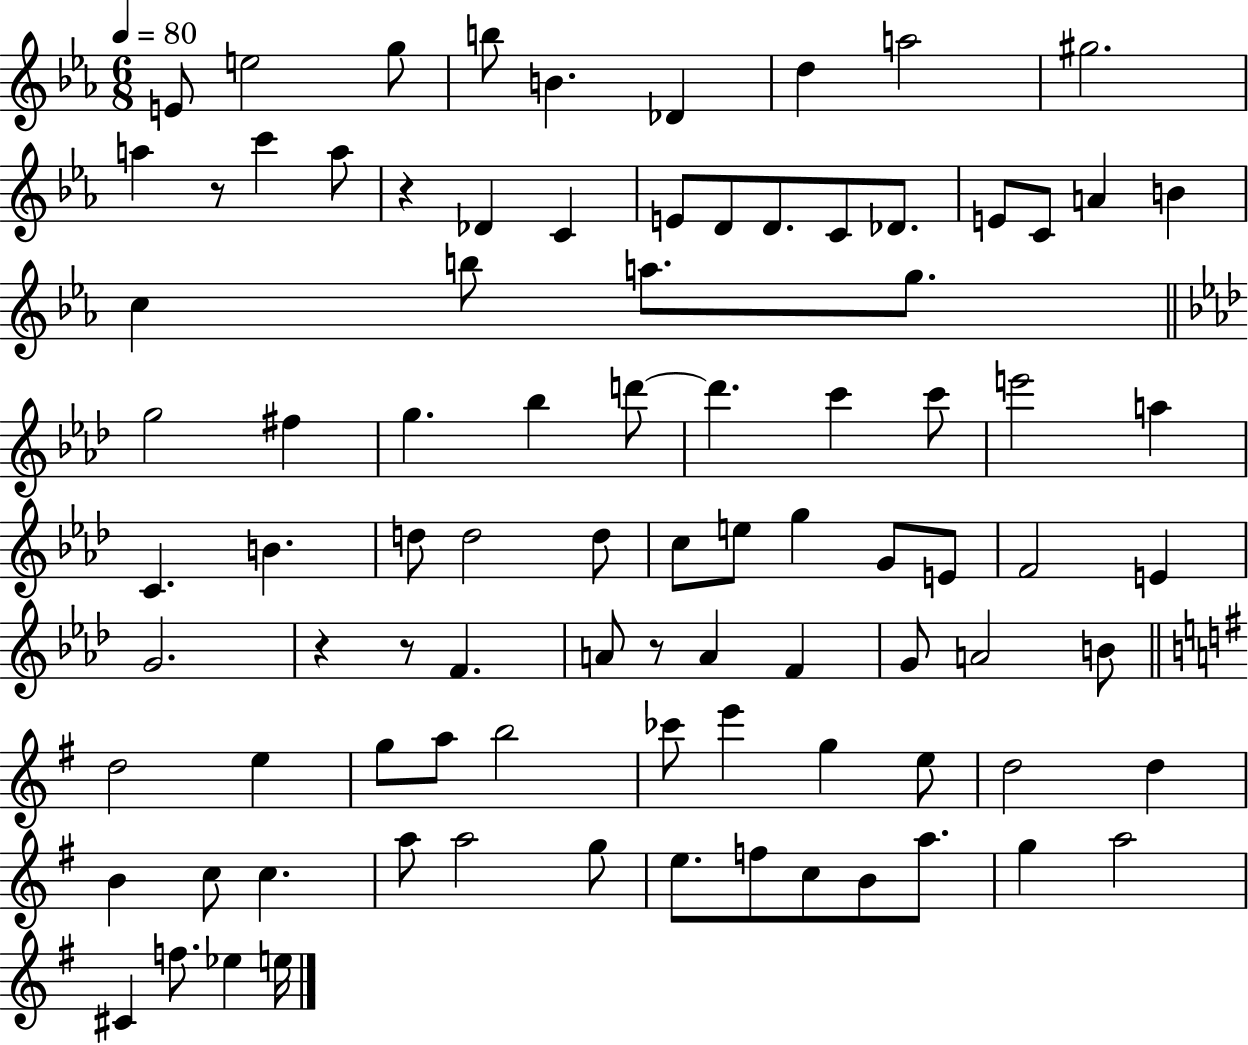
{
  \clef treble
  \numericTimeSignature
  \time 6/8
  \key ees \major
  \tempo 4 = 80
  e'8 e''2 g''8 | b''8 b'4. des'4 | d''4 a''2 | gis''2. | \break a''4 r8 c'''4 a''8 | r4 des'4 c'4 | e'8 d'8 d'8. c'8 des'8. | e'8 c'8 a'4 b'4 | \break c''4 b''8 a''8. g''8. | \bar "||" \break \key aes \major g''2 fis''4 | g''4. bes''4 d'''8~ | d'''4. c'''4 c'''8 | e'''2 a''4 | \break c'4. b'4. | d''8 d''2 d''8 | c''8 e''8 g''4 g'8 e'8 | f'2 e'4 | \break g'2. | r4 r8 f'4. | a'8 r8 a'4 f'4 | g'8 a'2 b'8 | \break \bar "||" \break \key e \minor d''2 e''4 | g''8 a''8 b''2 | ces'''8 e'''4 g''4 e''8 | d''2 d''4 | \break b'4 c''8 c''4. | a''8 a''2 g''8 | e''8. f''8 c''8 b'8 a''8. | g''4 a''2 | \break cis'4 f''8. ees''4 e''16 | \bar "|."
}